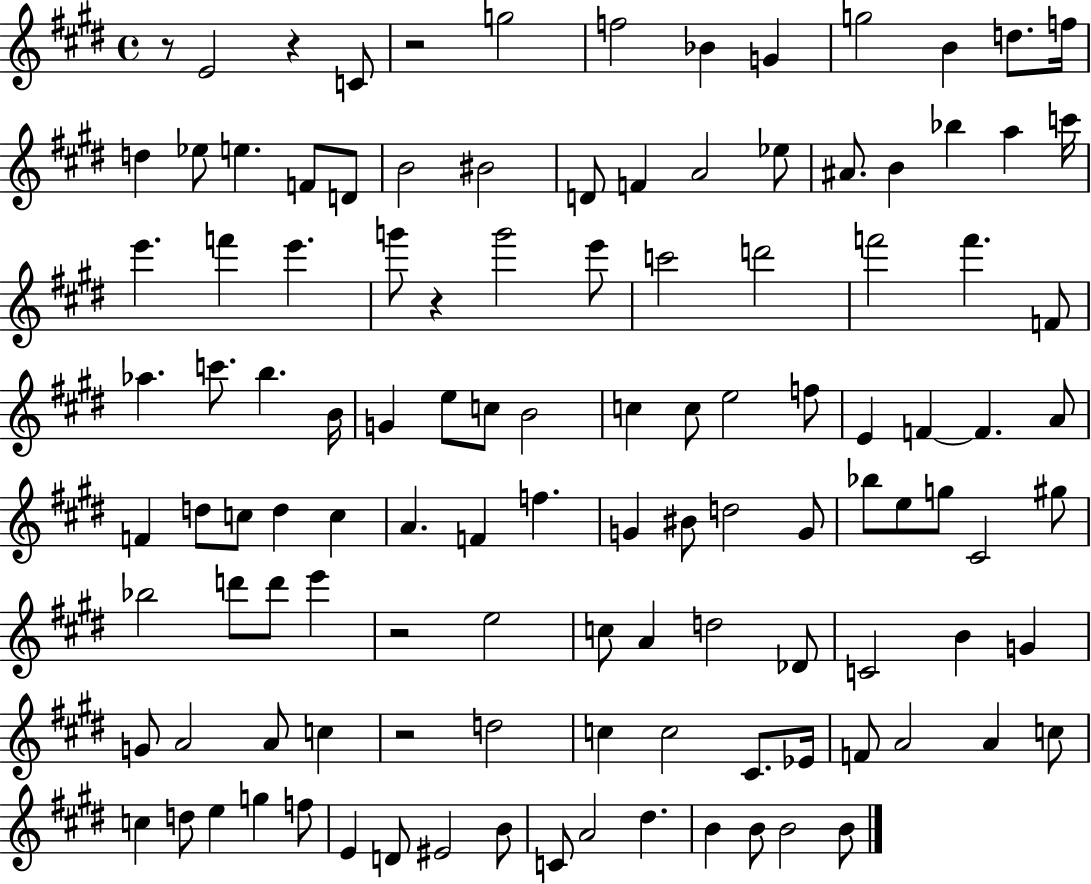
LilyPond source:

{
  \clef treble
  \time 4/4
  \defaultTimeSignature
  \key e \major
  r8 e'2 r4 c'8 | r2 g''2 | f''2 bes'4 g'4 | g''2 b'4 d''8. f''16 | \break d''4 ees''8 e''4. f'8 d'8 | b'2 bis'2 | d'8 f'4 a'2 ees''8 | ais'8. b'4 bes''4 a''4 c'''16 | \break e'''4. f'''4 e'''4. | g'''8 r4 g'''2 e'''8 | c'''2 d'''2 | f'''2 f'''4. f'8 | \break aes''4. c'''8. b''4. b'16 | g'4 e''8 c''8 b'2 | c''4 c''8 e''2 f''8 | e'4 f'4~ f'4. a'8 | \break f'4 d''8 c''8 d''4 c''4 | a'4. f'4 f''4. | g'4 bis'8 d''2 g'8 | bes''8 e''8 g''8 cis'2 gis''8 | \break bes''2 d'''8 d'''8 e'''4 | r2 e''2 | c''8 a'4 d''2 des'8 | c'2 b'4 g'4 | \break g'8 a'2 a'8 c''4 | r2 d''2 | c''4 c''2 cis'8. ees'16 | f'8 a'2 a'4 c''8 | \break c''4 d''8 e''4 g''4 f''8 | e'4 d'8 eis'2 b'8 | c'8 a'2 dis''4. | b'4 b'8 b'2 b'8 | \break \bar "|."
}